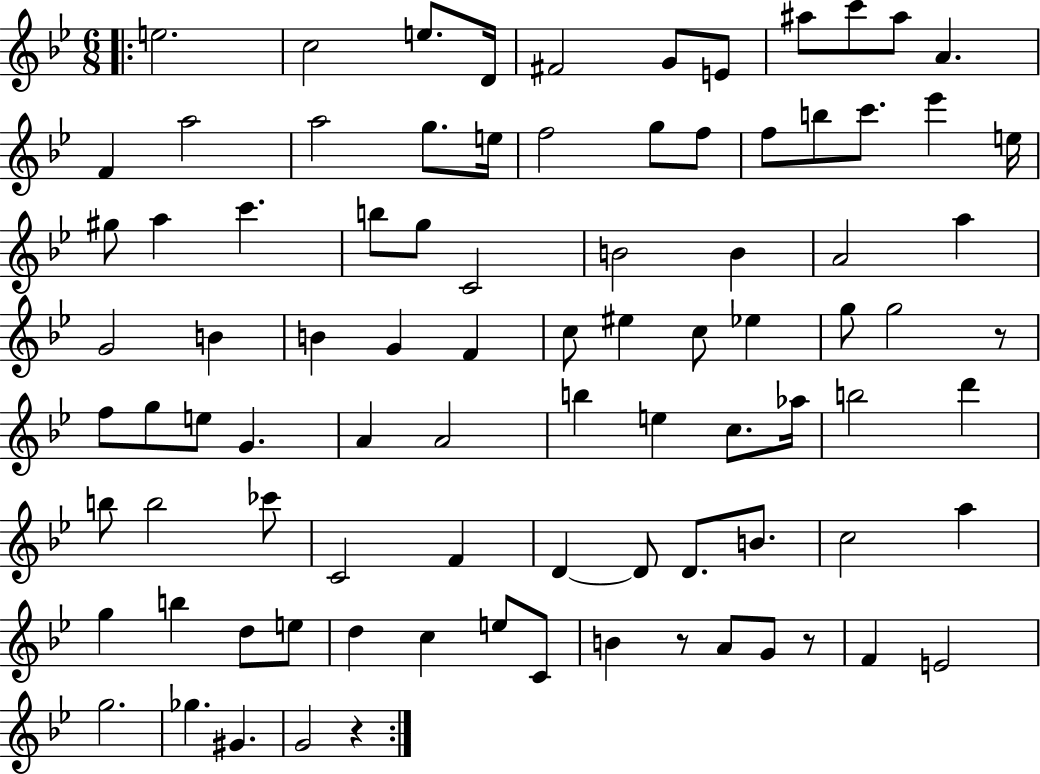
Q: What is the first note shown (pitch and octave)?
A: E5